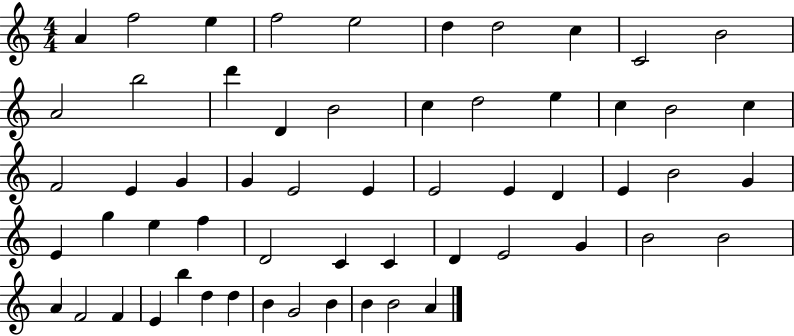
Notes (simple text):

A4/q F5/h E5/q F5/h E5/h D5/q D5/h C5/q C4/h B4/h A4/h B5/h D6/q D4/q B4/h C5/q D5/h E5/q C5/q B4/h C5/q F4/h E4/q G4/q G4/q E4/h E4/q E4/h E4/q D4/q E4/q B4/h G4/q E4/q G5/q E5/q F5/q D4/h C4/q C4/q D4/q E4/h G4/q B4/h B4/h A4/q F4/h F4/q E4/q B5/q D5/q D5/q B4/q G4/h B4/q B4/q B4/h A4/q